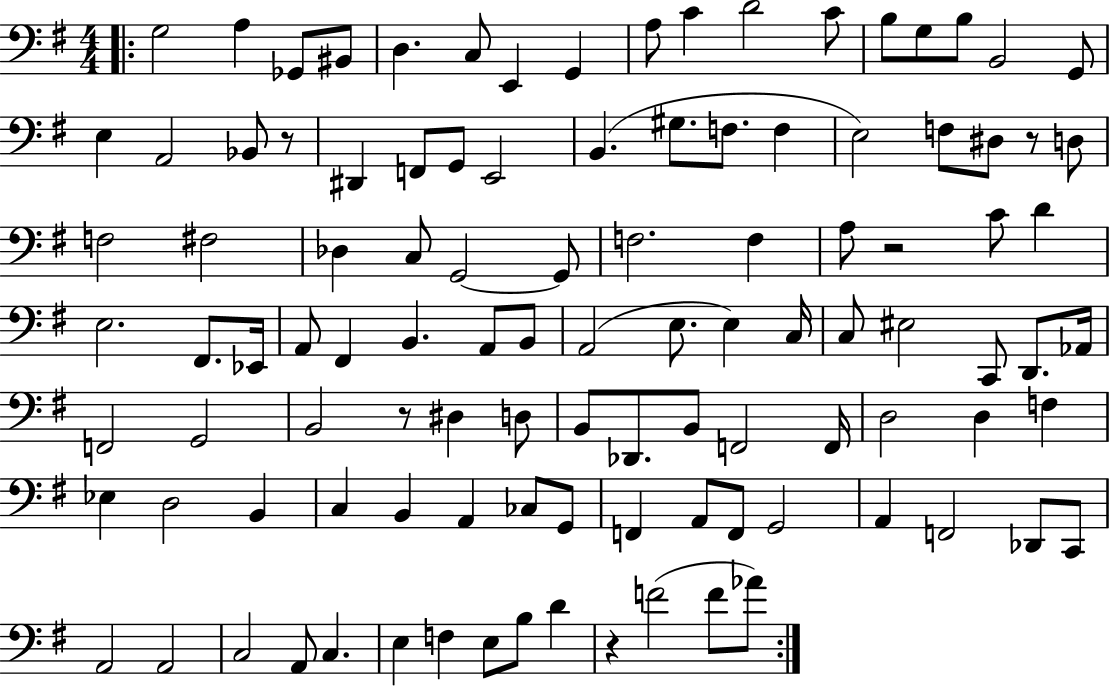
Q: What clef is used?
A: bass